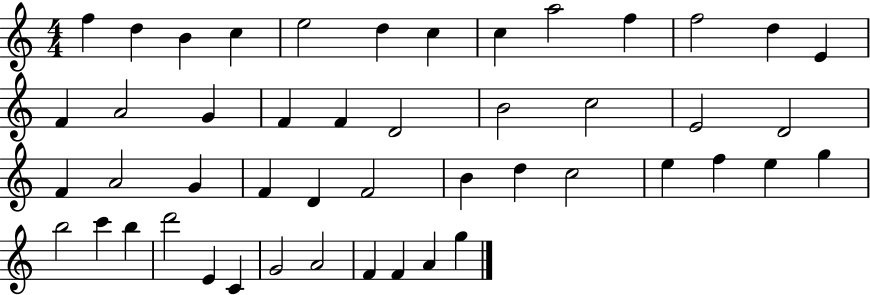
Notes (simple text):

F5/q D5/q B4/q C5/q E5/h D5/q C5/q C5/q A5/h F5/q F5/h D5/q E4/q F4/q A4/h G4/q F4/q F4/q D4/h B4/h C5/h E4/h D4/h F4/q A4/h G4/q F4/q D4/q F4/h B4/q D5/q C5/h E5/q F5/q E5/q G5/q B5/h C6/q B5/q D6/h E4/q C4/q G4/h A4/h F4/q F4/q A4/q G5/q